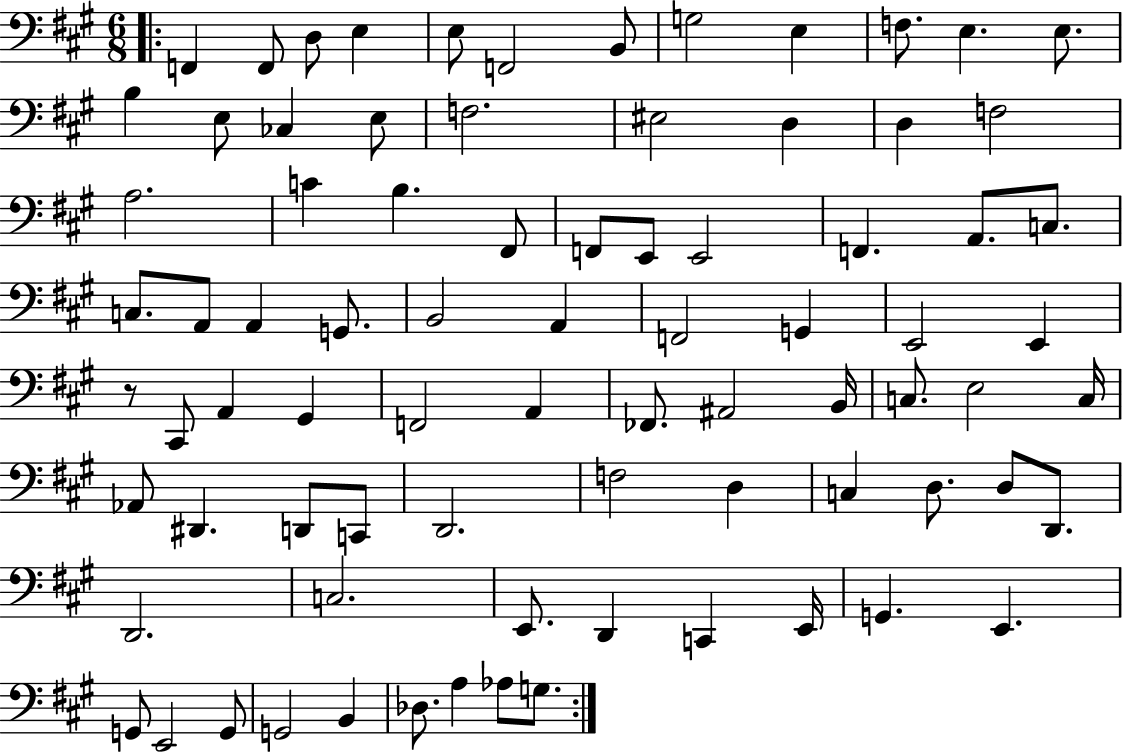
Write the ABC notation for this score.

X:1
T:
M:6/8
L:1/8
K:A clef=bass
|: =F,,2 =F,, D, E,2 | E, =F,,4 B,, | =G,4 E,2 | =F,3/2 E,3 E,3/2 |
B,2 E, _C,2 E, | =F,6 | ^E,4 D,2 | D,2 =F,4 |
A,6 | =C2 B,3 F,, | =F,, E,, E,,4 | =F,,3 A,,3/2 =C,3/2 |
=C,3/2 A,, A,,2 =G,,3/2 | B,,4 A,,2 | =F,,4 =G,,2 | E,,4 E,,2 |
z C,, A,,2 G,,2 | =F,,4 A,,2 | _F,,3/2 ^A,,4 B,,/2 | =C,3/2 E,4 =C,/2 |
_A,, ^D,,3 =D,, =C,, | D,,6 | =F,4 D,2 | =C,2 D,3/2 D, D,,3/2 |
D,,6 | =C,6 | E,,3/2 D,,2 =C,,2 E,,/2 | =G,,3 E,,3 |
=G,, E,,4 =G,, | =G,,4 B,,2 | _D,3/2 A,2 _A, =G,3/2 :|